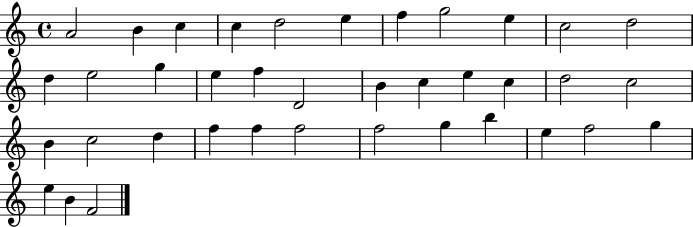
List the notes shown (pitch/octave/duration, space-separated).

A4/h B4/q C5/q C5/q D5/h E5/q F5/q G5/h E5/q C5/h D5/h D5/q E5/h G5/q E5/q F5/q D4/h B4/q C5/q E5/q C5/q D5/h C5/h B4/q C5/h D5/q F5/q F5/q F5/h F5/h G5/q B5/q E5/q F5/h G5/q E5/q B4/q F4/h